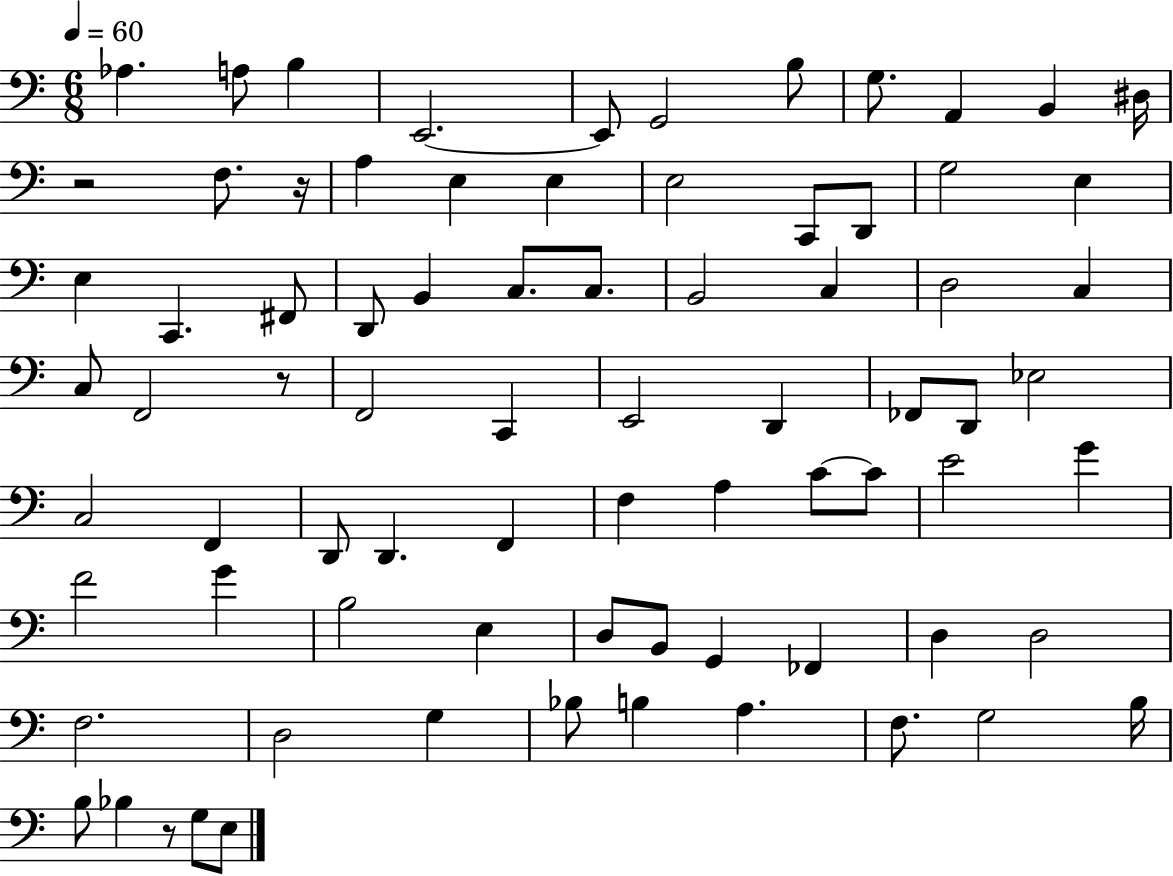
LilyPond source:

{
  \clef bass
  \numericTimeSignature
  \time 6/8
  \key c \major
  \tempo 4 = 60
  aes4. a8 b4 | e,2.~ | e,8 g,2 b8 | g8. a,4 b,4 dis16 | \break r2 f8. r16 | a4 e4 e4 | e2 c,8 d,8 | g2 e4 | \break e4 c,4. fis,8 | d,8 b,4 c8. c8. | b,2 c4 | d2 c4 | \break c8 f,2 r8 | f,2 c,4 | e,2 d,4 | fes,8 d,8 ees2 | \break c2 f,4 | d,8 d,4. f,4 | f4 a4 c'8~ c'8 | e'2 g'4 | \break f'2 g'4 | b2 e4 | d8 b,8 g,4 fes,4 | d4 d2 | \break f2. | d2 g4 | bes8 b4 a4. | f8. g2 b16 | \break b8 bes4 r8 g8 e8 | \bar "|."
}